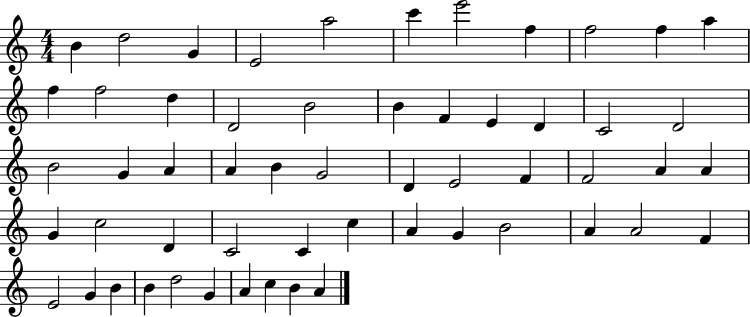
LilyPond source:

{
  \clef treble
  \numericTimeSignature
  \time 4/4
  \key c \major
  b'4 d''2 g'4 | e'2 a''2 | c'''4 e'''2 f''4 | f''2 f''4 a''4 | \break f''4 f''2 d''4 | d'2 b'2 | b'4 f'4 e'4 d'4 | c'2 d'2 | \break b'2 g'4 a'4 | a'4 b'4 g'2 | d'4 e'2 f'4 | f'2 a'4 a'4 | \break g'4 c''2 d'4 | c'2 c'4 c''4 | a'4 g'4 b'2 | a'4 a'2 f'4 | \break e'2 g'4 b'4 | b'4 d''2 g'4 | a'4 c''4 b'4 a'4 | \bar "|."
}